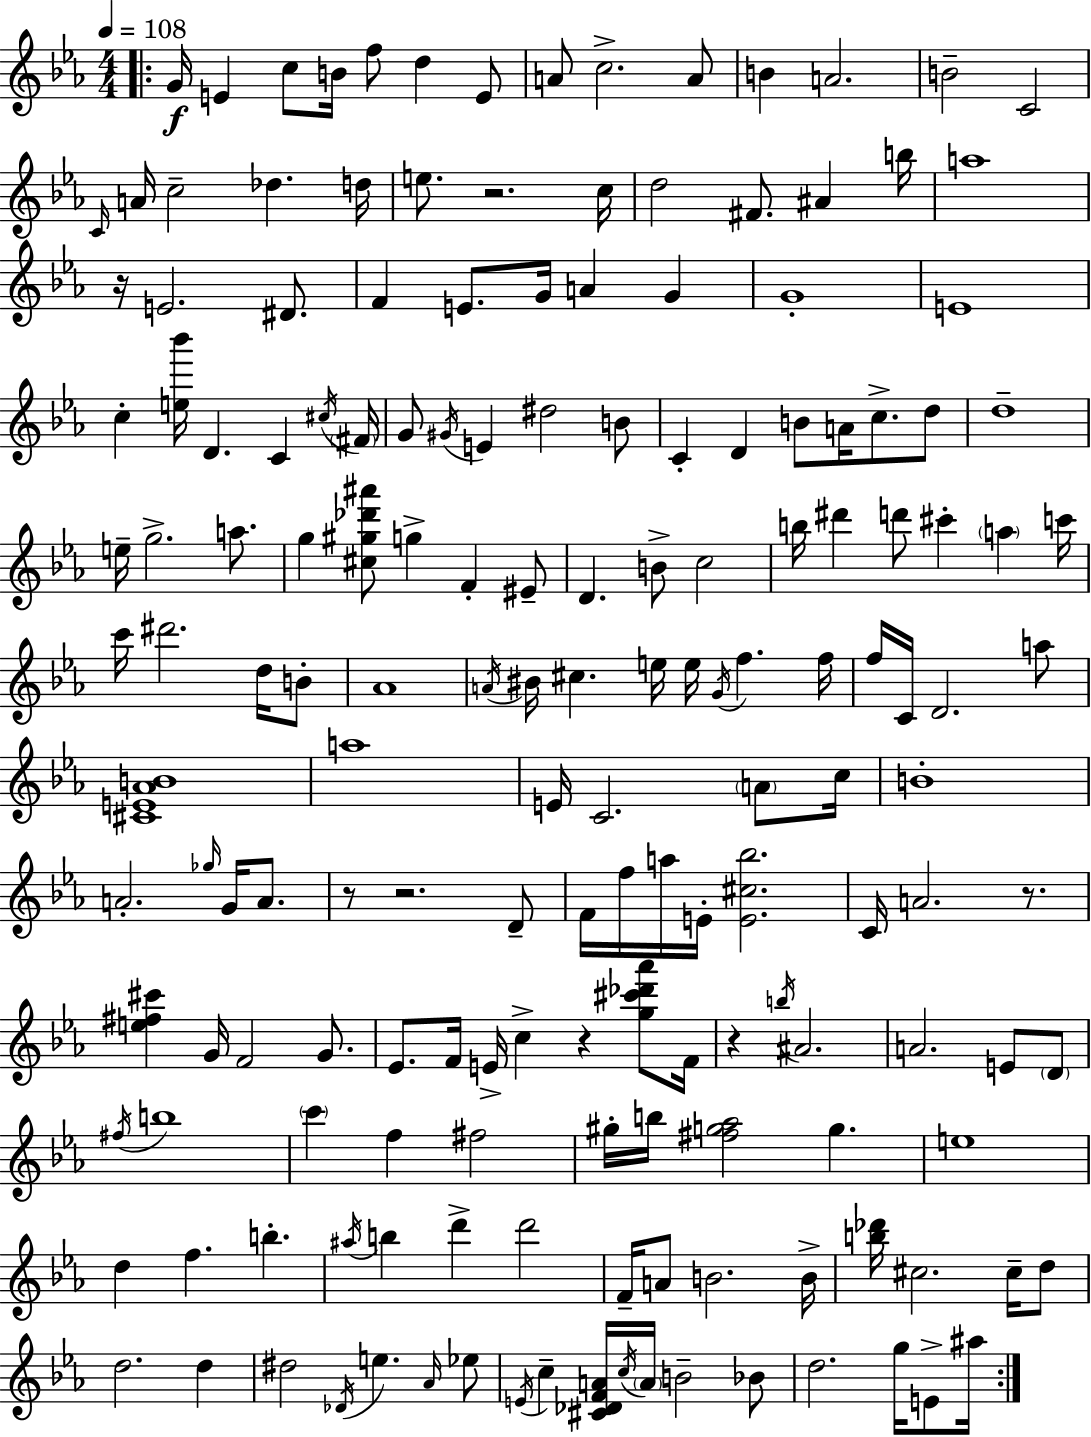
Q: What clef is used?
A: treble